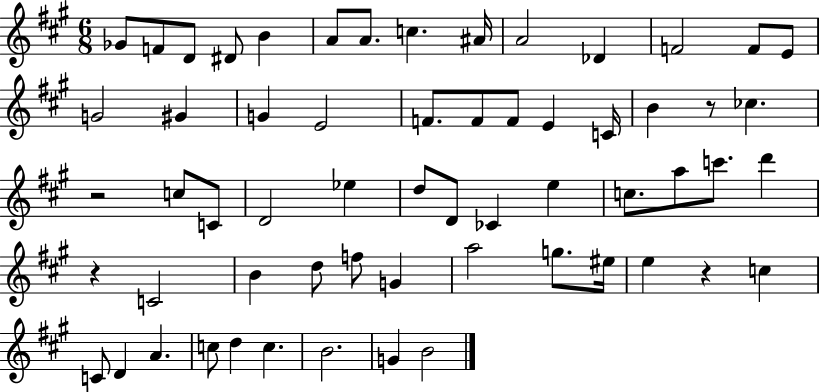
X:1
T:
M:6/8
L:1/8
K:A
_G =F D ^D B2 | A A3/2 =c3 ^A/2 | A4 _D2 | =F4 =F E |
=G4 ^G2 | =G2 E4 | =F3/2 =F =F E2 =C/2 | B2 z _c3 |
z4 =c =C | D4 _e2 | d D _C2 e2 | =c3/2 a =c'3/2 d'2 |
z2 =C4 | B2 d =f =G2 | a4 =g3/2 ^e/2 | e2 z2 =c2 |
=C D2 A3 | =c d2 =c3 | B6 | =G2 B4 |]